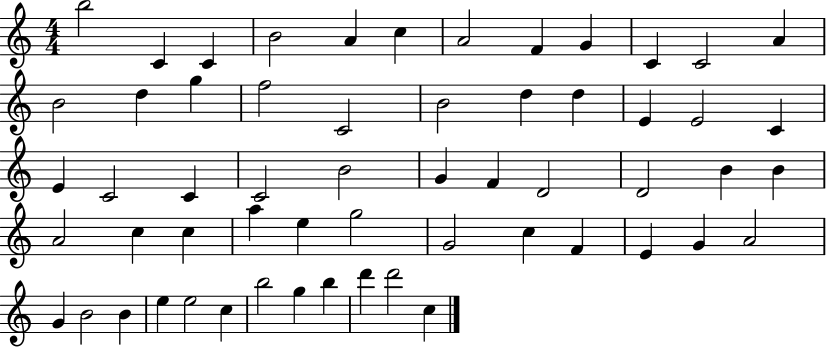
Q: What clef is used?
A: treble